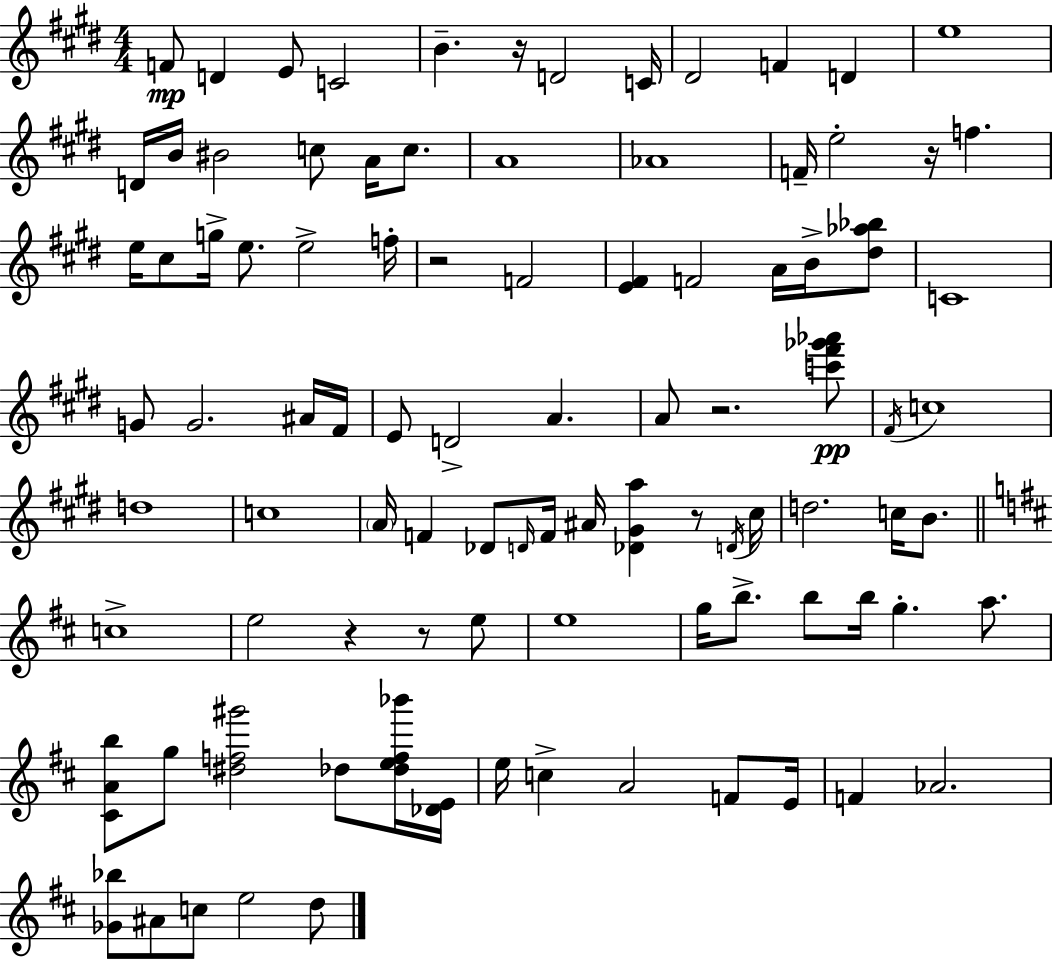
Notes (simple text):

F4/e D4/q E4/e C4/h B4/q. R/s D4/h C4/s D#4/h F4/q D4/q E5/w D4/s B4/s B#4/h C5/e A4/s C5/e. A4/w Ab4/w F4/s E5/h R/s F5/q. E5/s C#5/e G5/s E5/e. E5/h F5/s R/h F4/h [E4,F#4]/q F4/h A4/s B4/s [D#5,Ab5,Bb5]/e C4/w G4/e G4/h. A#4/s F#4/s E4/e D4/h A4/q. A4/e R/h. [C6,F#6,Gb6,Ab6]/e {F#4/s} C5/w D5/w C5/w A4/s F4/q Db4/e {D4/s} F4/s A#4/s [Db4,G#4,A5]/q R/e {D4/s} C#5/s D5/h. C5/s B4/e. C5/w E5/h R/q R/e E5/e E5/w G5/s B5/e. B5/e B5/s G5/q. A5/e. [C#4,A4,B5]/e G5/e [D#5,F5,G#6]/h Db5/e [Db5,E5,F5,Bb6]/s [Db4,E4]/s E5/s C5/q A4/h F4/e E4/s F4/q Ab4/h. [Gb4,Bb5]/e A#4/e C5/e E5/h D5/e